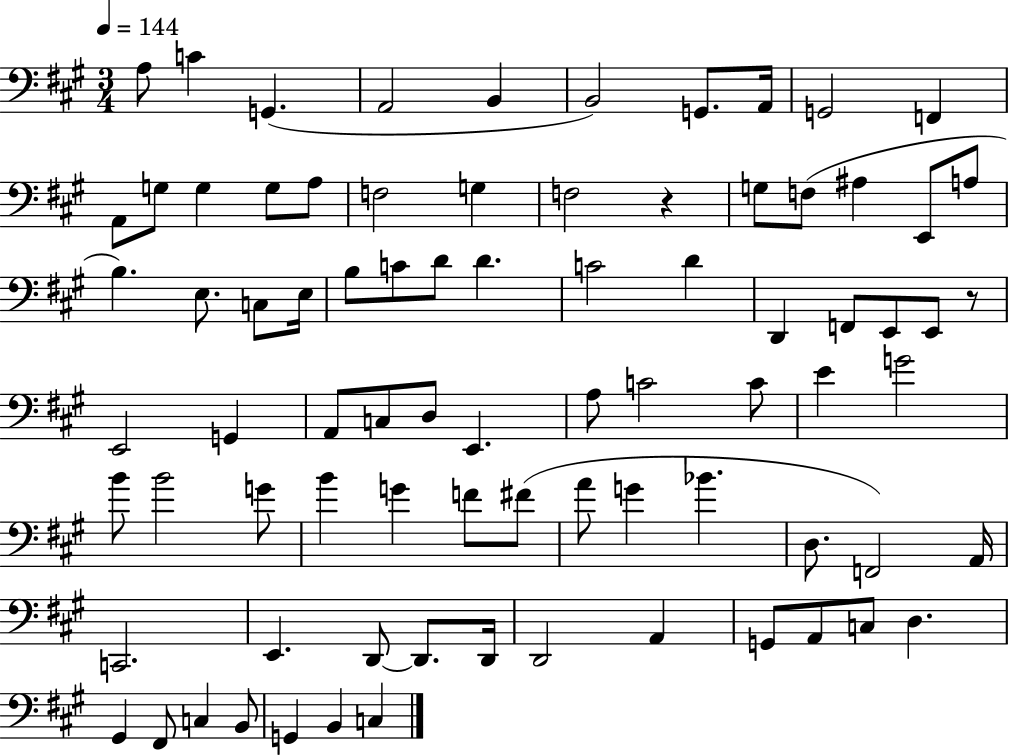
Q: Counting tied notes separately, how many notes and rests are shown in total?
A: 81